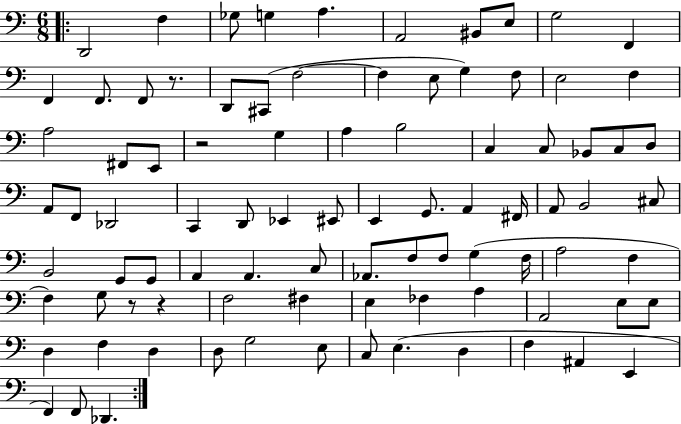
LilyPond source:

{
  \clef bass
  \numericTimeSignature
  \time 6/8
  \key c \major
  \repeat volta 2 { \bar ".|:" d,2 f4 | ges8 g4 a4. | a,2 bis,8 e8 | g2 f,4 | \break f,4 f,8. f,8 r8. | d,8 cis,8( f2~ | f4 e8 g4) f8 | e2 f4 | \break a2 fis,8 e,8 | r2 g4 | a4 b2 | c4 c8 bes,8 c8 d8 | \break a,8 f,8 des,2 | c,4 d,8 ees,4 eis,8 | e,4 g,8. a,4 fis,16 | a,8 b,2 cis8 | \break b,2 g,8 g,8 | a,4 a,4. c8 | aes,8. f8 f8 g4( f16 | a2 f4 | \break f4) g8 r8 r4 | f2 fis4 | e4 fes4 a4 | a,2 e8 e8 | \break d4 f4 d4 | d8 g2 e8 | c8 e4.( d4 | f4 ais,4 e,4 | \break f,4) f,8 des,4. | }
}